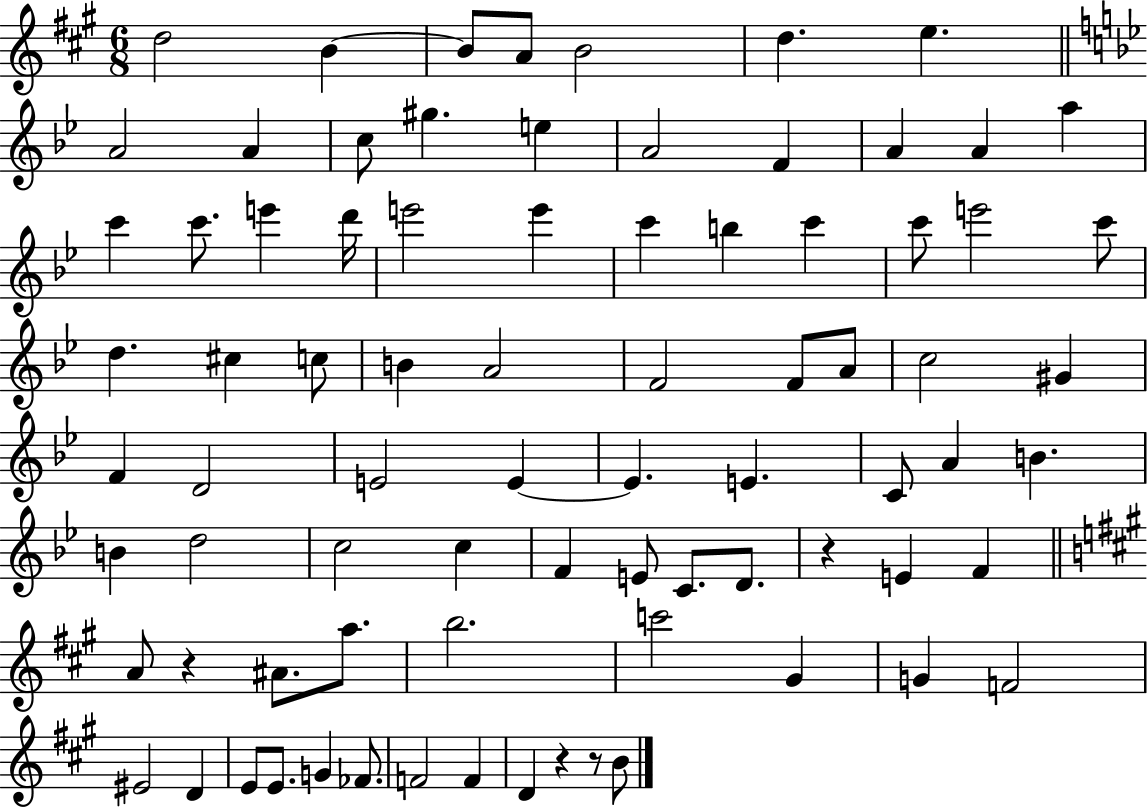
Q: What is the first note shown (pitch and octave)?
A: D5